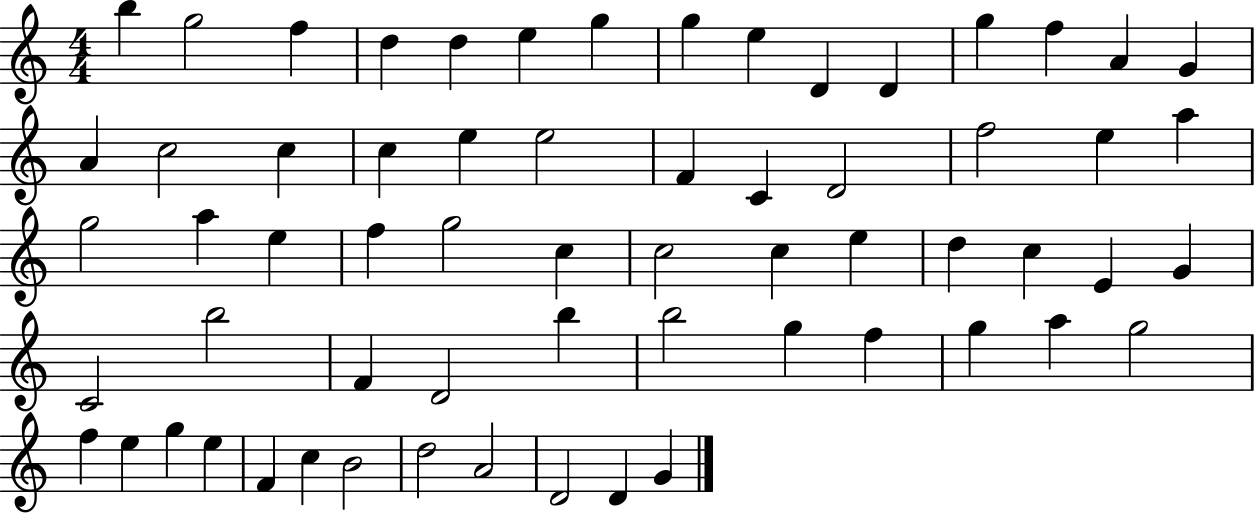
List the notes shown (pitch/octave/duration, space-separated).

B5/q G5/h F5/q D5/q D5/q E5/q G5/q G5/q E5/q D4/q D4/q G5/q F5/q A4/q G4/q A4/q C5/h C5/q C5/q E5/q E5/h F4/q C4/q D4/h F5/h E5/q A5/q G5/h A5/q E5/q F5/q G5/h C5/q C5/h C5/q E5/q D5/q C5/q E4/q G4/q C4/h B5/h F4/q D4/h B5/q B5/h G5/q F5/q G5/q A5/q G5/h F5/q E5/q G5/q E5/q F4/q C5/q B4/h D5/h A4/h D4/h D4/q G4/q